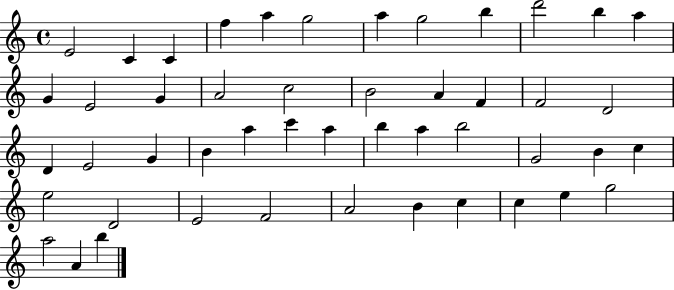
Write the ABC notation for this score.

X:1
T:
M:C
L:1/8
K:C
E4 C2 C2 | f2 a2 g4 | a2 g4 b2 | d'4 b2 a2 |
G2 E4 G2 | A4 c4 | B4 A2 F2 | F4 D4 |
D2 E4 G2 | B2 a2 c'2 a2 | b2 a2 b4 | G4 B2 c2 |
e4 D4 | E4 F4 | A4 B2 c2 | c2 e2 g4 |
a4 A2 b2 |]